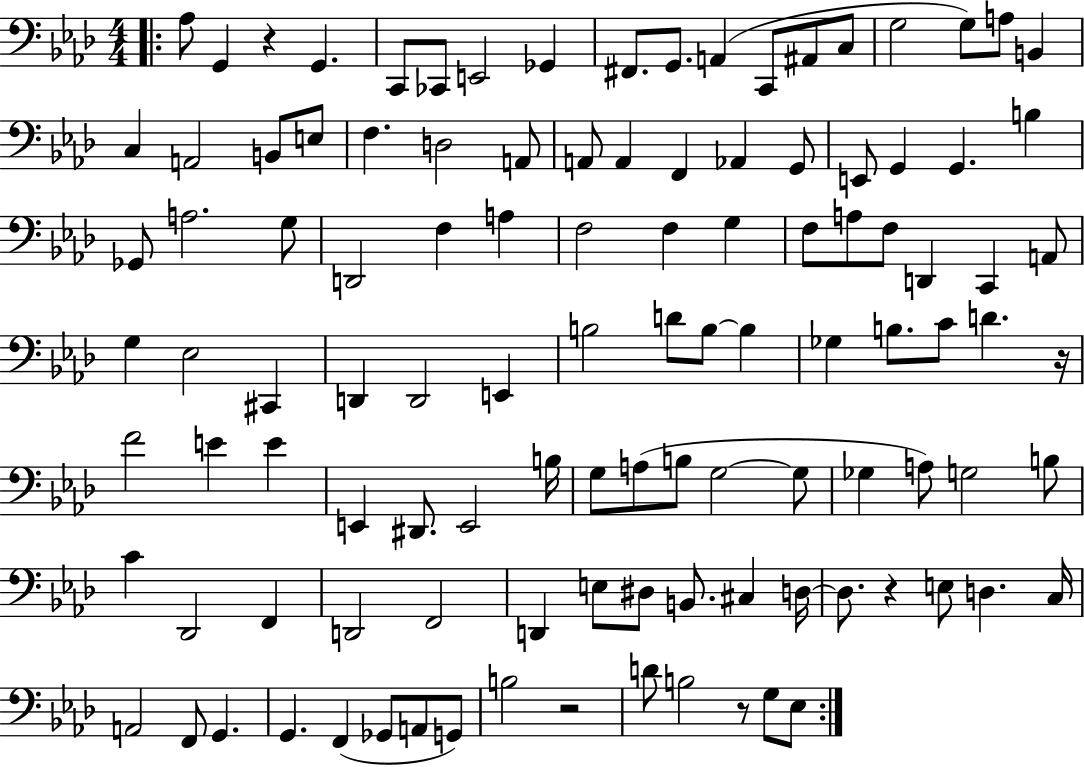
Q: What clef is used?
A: bass